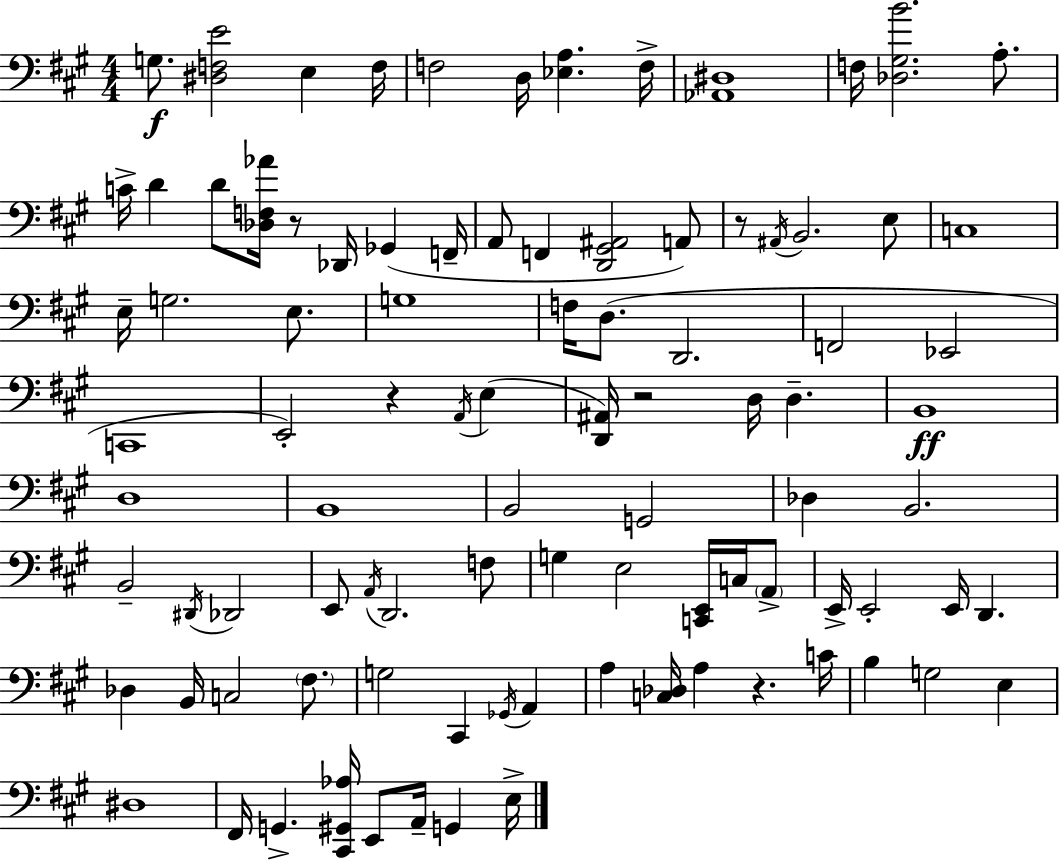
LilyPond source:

{
  \clef bass
  \numericTimeSignature
  \time 4/4
  \key a \major
  g8.\f <dis f e'>2 e4 f16 | f2 d16 <ees a>4. f16-> | <aes, dis>1 | f16 <des gis b'>2. a8.-. | \break c'16-> d'4 d'8 <des f aes'>16 r8 des,16 ges,4( f,16-- | a,8 f,4 <d, gis, ais,>2 a,8) | r8 \acciaccatura { ais,16 } b,2. e8 | c1 | \break e16-- g2. e8. | g1 | f16 d8.( d,2. | f,2 ees,2 | \break c,1 | e,2-.) r4 \acciaccatura { a,16 }( e4 | <d, ais,>16) r2 d16 d4.-- | b,1\ff | \break d1 | b,1 | b,2 g,2 | des4 b,2. | \break b,2-- \acciaccatura { dis,16 } des,2 | e,8 \acciaccatura { a,16 } d,2. f8 | g4 e2 <c, e,>16 c16 \parenthesize a,8-> | e,16-> e,2-. e,16 d,4. | \break des4 b,16 c2 \parenthesize fis8. | g2 cis,4 \acciaccatura { ges,16 } a,4 | a4 <c des>16 a4 r4. c'16 | b4 g2 e4 | \break dis1 | fis,16 g,4.-> <cis, gis, aes>16 e,8 a,16-- g,4 e16-> | \bar "|."
}